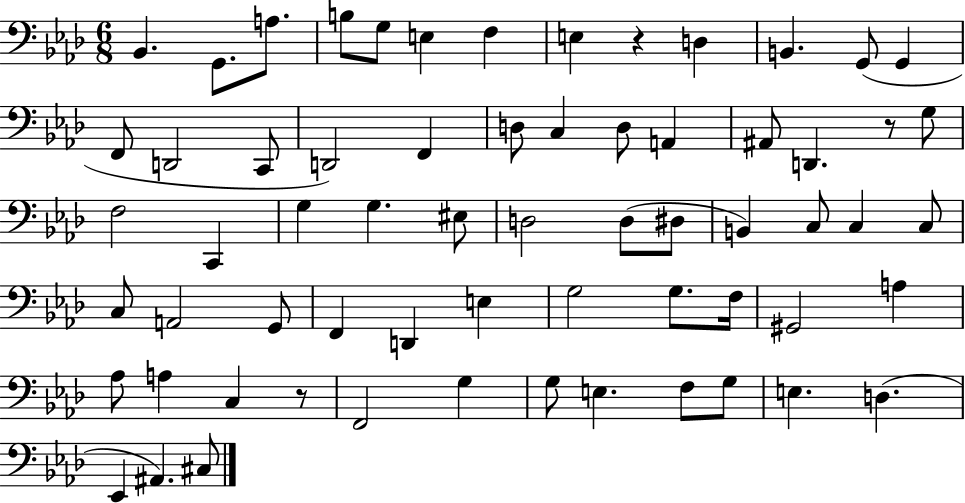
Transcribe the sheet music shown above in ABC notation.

X:1
T:
M:6/8
L:1/8
K:Ab clef=bass
B,,3 G,,3/2 =A,3/2 | =B, G, =E,2 F,2 | =E,2 z2 =D,2 | =B,,3 (G,, G,,2 |
F,, =D,,4 C,, | =D,,4) F,,2 | =D, C,2 =D, =A,,2 | ^A,, =D,,3 z G, |
F,4 C,,2 | G,2 G,3 ^E, | =D,4 (=D, ^D, | =B,,2) C, C,2 C, |
C, =A,,4 G,, | F,,2 =D,,2 =E,2 | G,4 G,3/2 F,/2 | ^G,,4 =A,2 |
A, =A,2 C,2 z | F,,4 G,2 | G, =E,3 F, G, | =E,3 (=D,3 |
E,,2 ^A,,3) ^C, |]